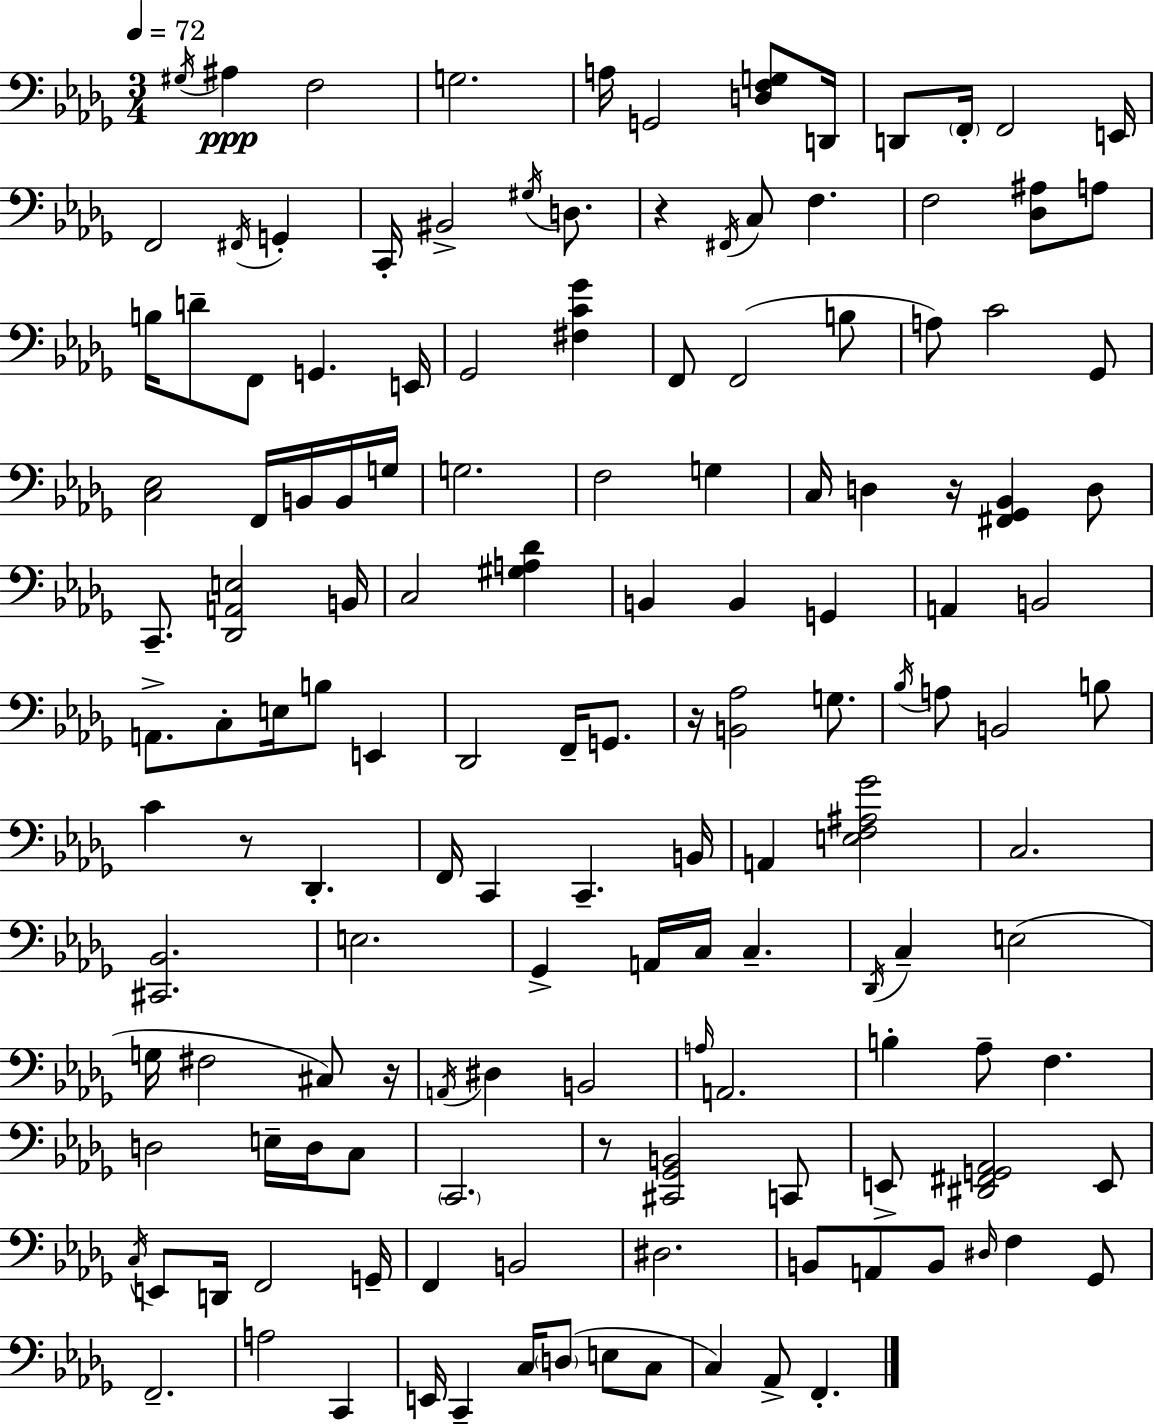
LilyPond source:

{
  \clef bass
  \numericTimeSignature
  \time 3/4
  \key bes \minor
  \tempo 4 = 72
  \acciaccatura { gis16 }\ppp ais4 f2 | g2. | a16 g,2 <d f g>8 d,16 | d,8 \parenthesize f,16-. f,2 e,16 | \break f,2 \acciaccatura { fis,16 } g,4-. | c,16-. bis,2-> \acciaccatura { gis16 } d8. | r4 \acciaccatura { fis,16 } c8 f4. | f2 <des ais>8 a8 | \break b16 d'8-- f,8 g,4. e,16 | ges,2 <fis c' ges'>4 | f,8 f,2( b8 | a8) c'2 ges,8 | \break <c ees>2 f,16 b,16 b,16 g16 | g2. | f2 g4 | c16 d4 r16 <fis, ges, bes,>4 d8 | \break c,8.-- <des, a, e>2 b,16 | c2 <gis a des'>4 | b,4 b,4 g,4 | a,4 b,2 | \break a,8.-> c8-. e16 b8 e,4 | des,2 f,16-- g,8. | r16 <b, aes>2 g8. | \acciaccatura { bes16 } a8 b,2 b8 | \break c'4 r8 des,4.-. | f,16 c,4 c,4.-- b,16 | a,4 <e f ais ges'>2 | c2. | \break <cis, bes,>2. | e2. | ges,4-> a,16 c16 c4.-- | \acciaccatura { des,16 } c4-- e2( | \break g16 fis2 cis8) r16 | \acciaccatura { a,16 } dis4 b,2 | \grace { a16 } a,2. | b4-. aes8-- f4. | \break d2 e16-- d16 c8 | \parenthesize c,2. | r8 <cis, ges, b,>2 c,8 | e,8-> <dis, fis, g, aes,>2 e,8 | \break \acciaccatura { c16 } e,8 d,16 f,2 g,16-- | f,4 b,2 | dis2. | b,8 a,8 b,8 \grace { dis16 } f4 ges,8 | \break f,2.-- | a2 c,4 | e,16 c,4-- c16 \parenthesize d8( e8 c8 | c4) aes,8-> f,4.-. | \break \bar "|."
}